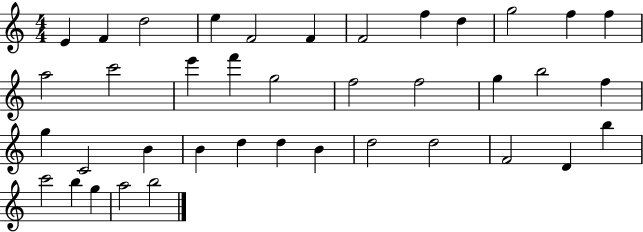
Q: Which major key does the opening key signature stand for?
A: C major